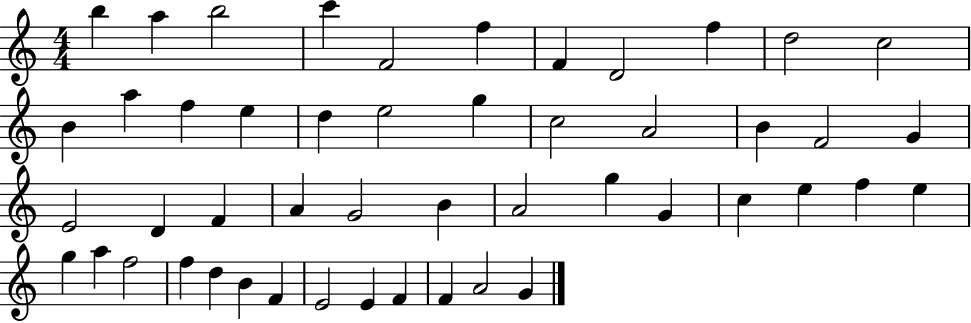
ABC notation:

X:1
T:
M:4/4
L:1/8
K:C
b2 a2 b4 | c'2 F4 f2 | F2 D4 f2 | d4 c4 |
B2 a2 f2 e2 | d2 e4 g2 | c4 A4 | B2 F4 G2 |
E4 D2 F2 | A2 G4 B2 | A4 g2 G2 | c2 e2 f2 e2 |
g2 a2 f4 | f2 d2 B2 F2 | E4 E2 F2 | F2 A4 G2 |]